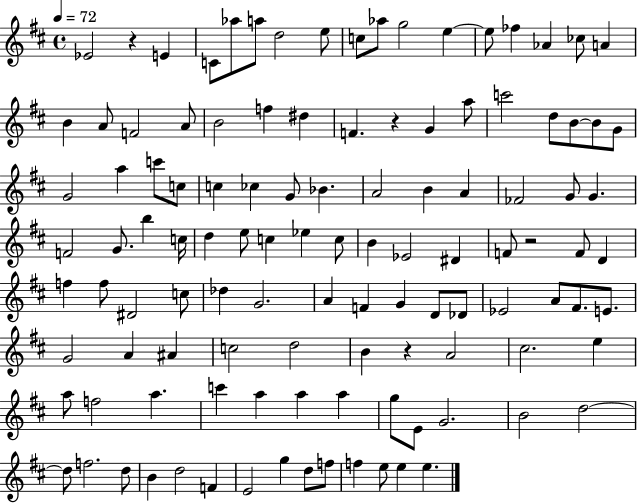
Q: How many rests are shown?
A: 4